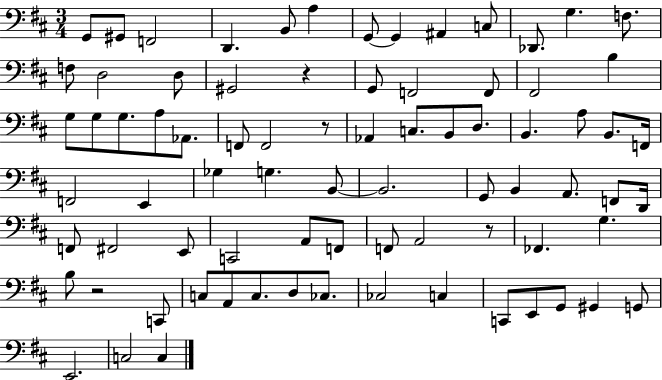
X:1
T:
M:3/4
L:1/8
K:D clef=bass
G,, ^G,, =F,,4 | D,,3 B,, A,2 | G,,- G,,2 ^A,,2 =C, | _D,,3/2 G,3 =F,3/2 |
=F, D,4 D, | ^G,,4 z2 | G,, =F,,4 =F,, | F,,4 B,2 |
G, G, G,3/2 A, _A,,3/2 | =F,, =F,,4 z | _A,,2 =C,3/2 B,, D,3/2 | B,,3 A, B,,3/2 =F,,/2 |
=F,,4 E,,2 | _G,2 =G,3 B,,- | B,,6 | G,, B,,2 A,,3/2 =F,, D,,/2 |
=F,, ^F,,4 E,, | =C,,4 A,, =F,, | =F,, A,,4 z | _F,,3 G,3 |
B, z4 =C,, | =C, A,, =C,3/2 D, _C,3/2 | _C,4 =C,2 | =C,, E,, G,, ^G,,2 =G,, |
E,,6 | =C,4 =C,2 |]